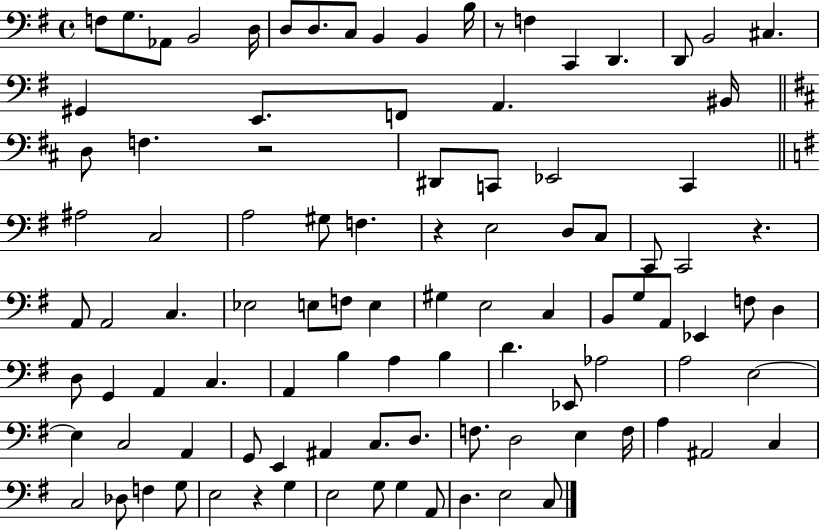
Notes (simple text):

F3/e G3/e. Ab2/e B2/h D3/s D3/e D3/e. C3/e B2/q B2/q B3/s R/e F3/q C2/q D2/q. D2/e B2/h C#3/q. G#2/q E2/e. F2/e A2/q. B#2/s D3/e F3/q. R/h D#2/e C2/e Eb2/h C2/q A#3/h C3/h A3/h G#3/e F3/q. R/q E3/h D3/e C3/e C2/e C2/h R/q. A2/e A2/h C3/q. Eb3/h E3/e F3/e E3/q G#3/q E3/h C3/q B2/e G3/e A2/e Eb2/q F3/e D3/q D3/e G2/q A2/q C3/q. A2/q B3/q A3/q B3/q D4/q. Eb2/e Ab3/h A3/h E3/h E3/q C3/h A2/q G2/e E2/q A#2/q C3/e. D3/e. F3/e. D3/h E3/q F3/s A3/q A#2/h C3/q C3/h Db3/e F3/q G3/e E3/h R/q G3/q E3/h G3/e G3/q A2/e D3/q. E3/h C3/e